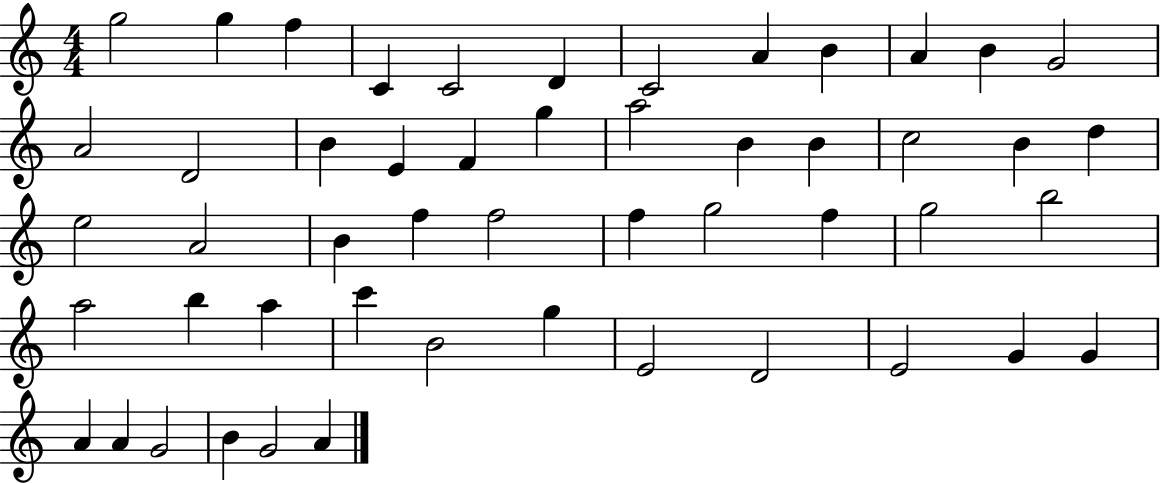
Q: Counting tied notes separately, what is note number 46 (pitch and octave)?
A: A4